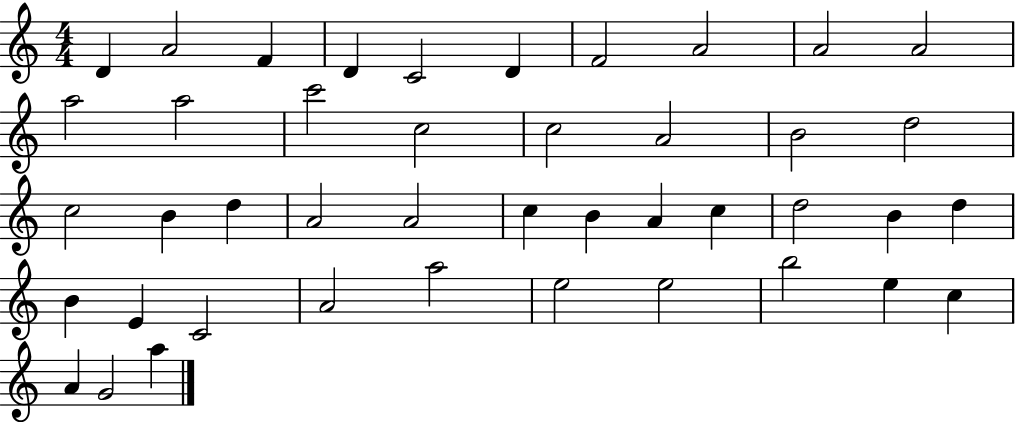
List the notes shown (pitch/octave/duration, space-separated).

D4/q A4/h F4/q D4/q C4/h D4/q F4/h A4/h A4/h A4/h A5/h A5/h C6/h C5/h C5/h A4/h B4/h D5/h C5/h B4/q D5/q A4/h A4/h C5/q B4/q A4/q C5/q D5/h B4/q D5/q B4/q E4/q C4/h A4/h A5/h E5/h E5/h B5/h E5/q C5/q A4/q G4/h A5/q